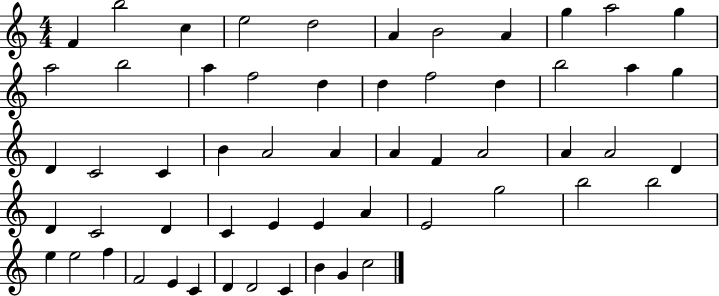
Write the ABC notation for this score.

X:1
T:
M:4/4
L:1/8
K:C
F2 b4 c2 | e4 d4 | A2 B4 A2 | g2 a4 g2 |
a4 b4 | a2 f4 d2 | d2 f4 d2 | b4 a2 g2 |
D2 C4 C2 | B2 A4 A2 | A2 F2 A4 | A2 A4 D2 |
D2 C4 D2 | C2 E2 E2 A2 | E4 g4 | b4 b4 |
e2 e4 f2 | F4 E2 C2 | D2 D4 C2 | B2 G2 c4 |]